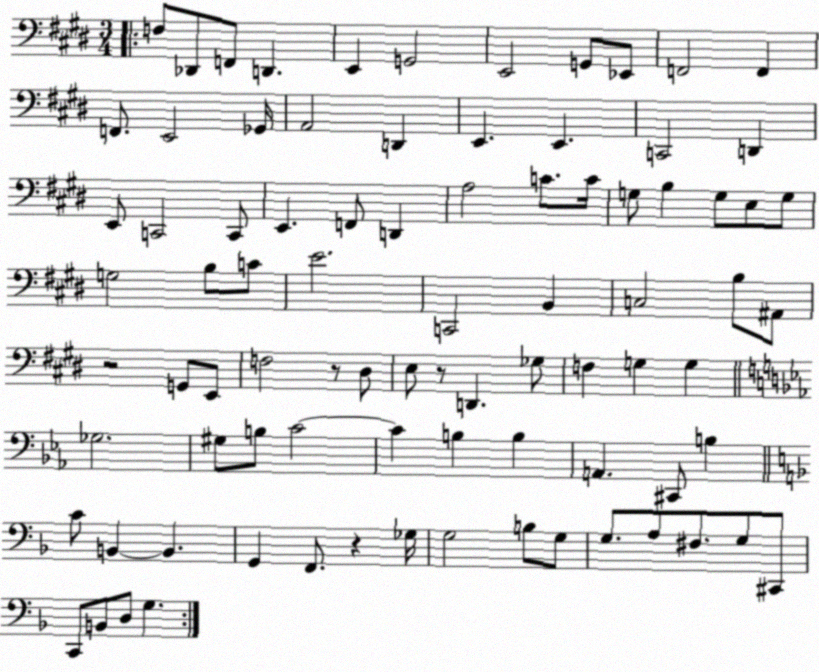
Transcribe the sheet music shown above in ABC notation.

X:1
T:
M:3/4
L:1/8
K:E clef=bass
|: =F, _D,, =F,, =D,,3 | E,,2 =G,,4 | E,,4 =G,, _E,, | =F,,4 =F,,2 |
=F,,3/2 E,,4 _G,,/2 | A,,4 =D,,2 | E,,3 E,,3 | =C,,4 =D,,2 |
E,, =C,,4 =C,, | E,,3 =F,, =D,,2 | A,4 =C3/2 =C/2 | =G, B,2 =G, E, =G, |
=G,4 B, =C | E6 | =C,,4 B,,2 | =C,4 B, ^A,, |
z4 =G,, E,, | =F,4 z D, | E, z =D,,3 _G, | =F,2 =G,2 =G,2 ||
K:Cm clef=bass
_G,6 | ^G, =B, C4- | C2 =B,2 =B,2 | =A,,3 ^C,, =B,2 ||
K:F clef=bass
C =B,,2- =B,,3 | G,,2 F,,3/2 z2 _G,/2 | G,4 =B, G, | G,3/2 A, ^F,3/2 G, ^C,, |
C,, =B,, D, G,3 :|